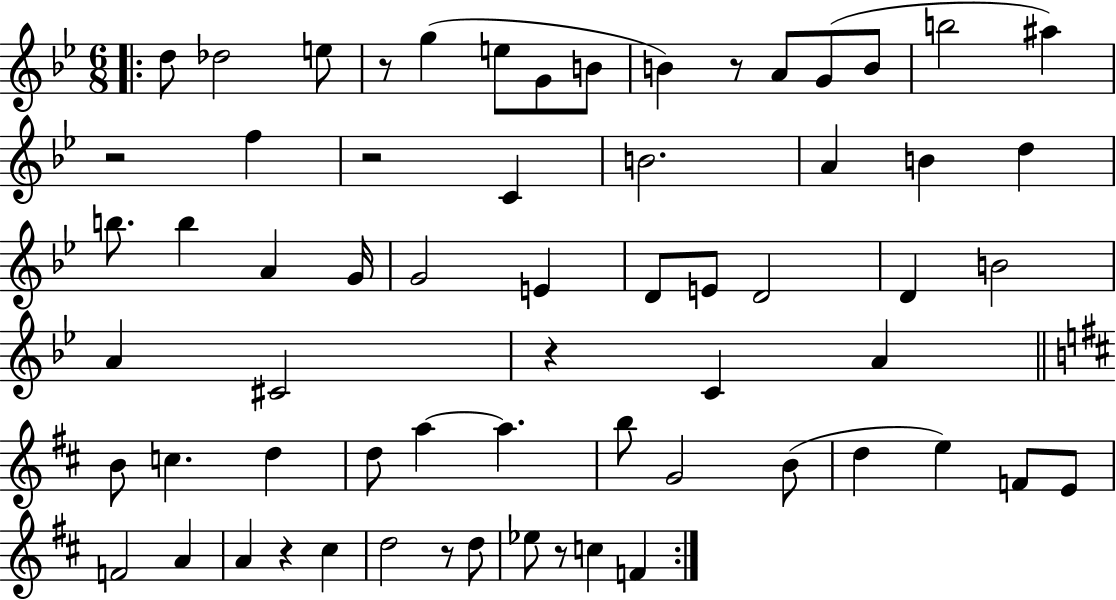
D5/e Db5/h E5/e R/e G5/q E5/e G4/e B4/e B4/q R/e A4/e G4/e B4/e B5/h A#5/q R/h F5/q R/h C4/q B4/h. A4/q B4/q D5/q B5/e. B5/q A4/q G4/s G4/h E4/q D4/e E4/e D4/h D4/q B4/h A4/q C#4/h R/q C4/q A4/q B4/e C5/q. D5/q D5/e A5/q A5/q. B5/e G4/h B4/e D5/q E5/q F4/e E4/e F4/h A4/q A4/q R/q C#5/q D5/h R/e D5/e Eb5/e R/e C5/q F4/q